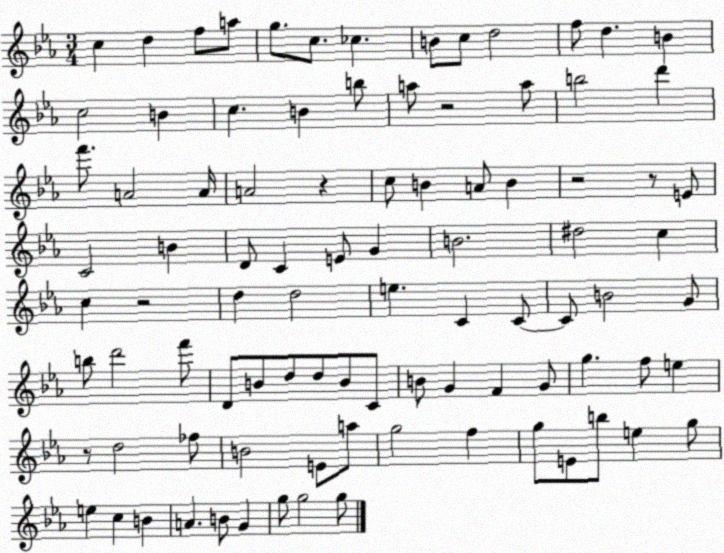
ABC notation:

X:1
T:
M:3/4
L:1/8
K:Eb
c2 d2 f =a | g3/2 c3/2 _c3 | =B c d4 | f d3 =B2 |
c4 =B2 | c3 =B2 =b | =a z4 =a | =b4 d'2 |
f'3/2 =A4 =A/2 | =A4 z2 | c =B2 =A =B2 | z4 z =E |
C4 =B2 | D C2 =E G2 | =B6 | ^d4 c2 |
c2 z4 | d2 d4 | =e3 C2 C- | C =B4 G |
=b d'4 f' | D =B d d =B C | =B G2 F2 G | g3 f =e2 |
z d4 _f | =B4 =E =a | g4 f2 | g =E =b =e2 g |
=e2 c2 =B2 | =A3 =B G2 | g g4 g |]